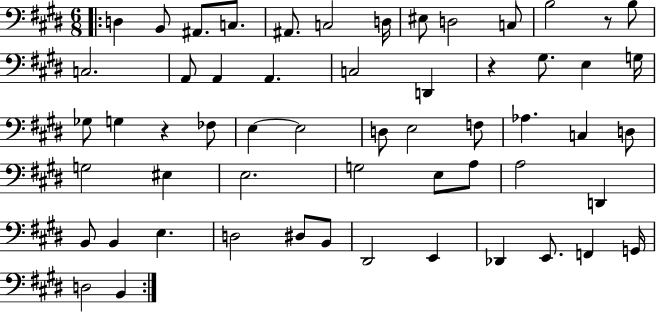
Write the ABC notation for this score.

X:1
T:
M:6/8
L:1/8
K:E clef=bass
|: =D,2 B,, ^A,,3/2 =C,3/2 | ^A,,3/2 =C,4 =D,/2 | ^E, =D,4 =C, | B,4 z B, |
=C,6 | A,, A,,2 A,,3 | =C,4 =D,,2 | z2 G,3/2 E,2 =G,/2 |
_G, =G,2 z2 _F, | E,2- E,4 | =D, E,4 =F, | _A,3 =C,2 =D, |
=G,4 ^E,2 | E,6 | =G,4 E, A, | A,4 =D,,2 |
B,, B,,2 E,3 | =D,4 ^D, B,, | D,,4 E,,2 | _D,,2 E,,3/2 =F,,2 =G,,/2 |
=D,4 B,,2 :|